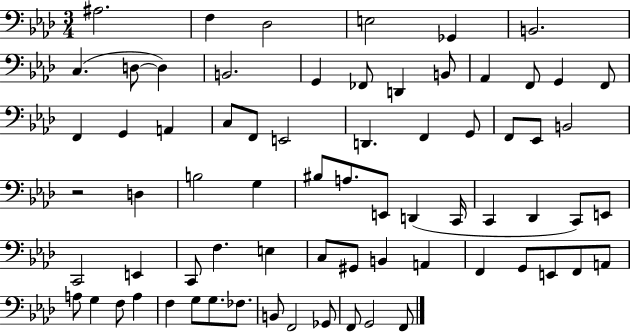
A#3/h. F3/q Db3/h E3/h Gb2/q B2/h. C3/q. D3/e D3/q B2/h. G2/q Fb2/e D2/q B2/e Ab2/q F2/e G2/q F2/e F2/q G2/q A2/q C3/e F2/e E2/h D2/q. F2/q G2/e F2/e Eb2/e B2/h R/h D3/q B3/h G3/q B#3/e A3/e. E2/e D2/q C2/s C2/q Db2/q C2/e E2/e C2/h E2/q C2/e F3/q. E3/q C3/e G#2/e B2/q A2/q F2/q G2/e E2/e F2/e A2/e A3/e G3/q F3/e A3/q F3/q G3/e G3/e. Fb3/e. B2/e F2/h Gb2/e F2/e G2/h F2/e